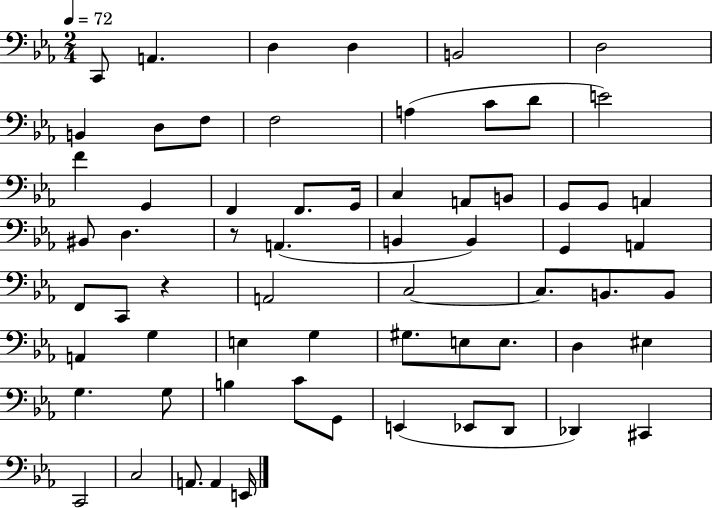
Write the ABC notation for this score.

X:1
T:
M:2/4
L:1/8
Q:1/4=72
K:Eb clef=bass
C,, =A,,3 | D,2 D,2 | =B,,4 | D,4 |
=B,,2 D, F, | F,4 | (=A,2 C D | =E4) |
F2 G,,2 | F,,2 F,,3/2 G,,/2 | C,2 =A,, =B,, | G,, G,, =A,,2 |
^B,, D,3 | z (=A,,3 | =B,,2 =B,,2) | G,,2 =A,,2 |
F,, C,, z2 | =A,,4 | C,4- | C,3/2 =B,,3/2 =B,, |
=A,,2 G,2 | =E,2 G,2 | ^G,3/2 =E, =E,3/2 | D,2 ^E,2 |
G,3 G, | =B,2 C G,, | (=E,,2 _E,, D,, | _D,,2) ^C,,2 |
C,,4 | C,4 | =A,,3/2 =A,,2 =E,,/2 |]